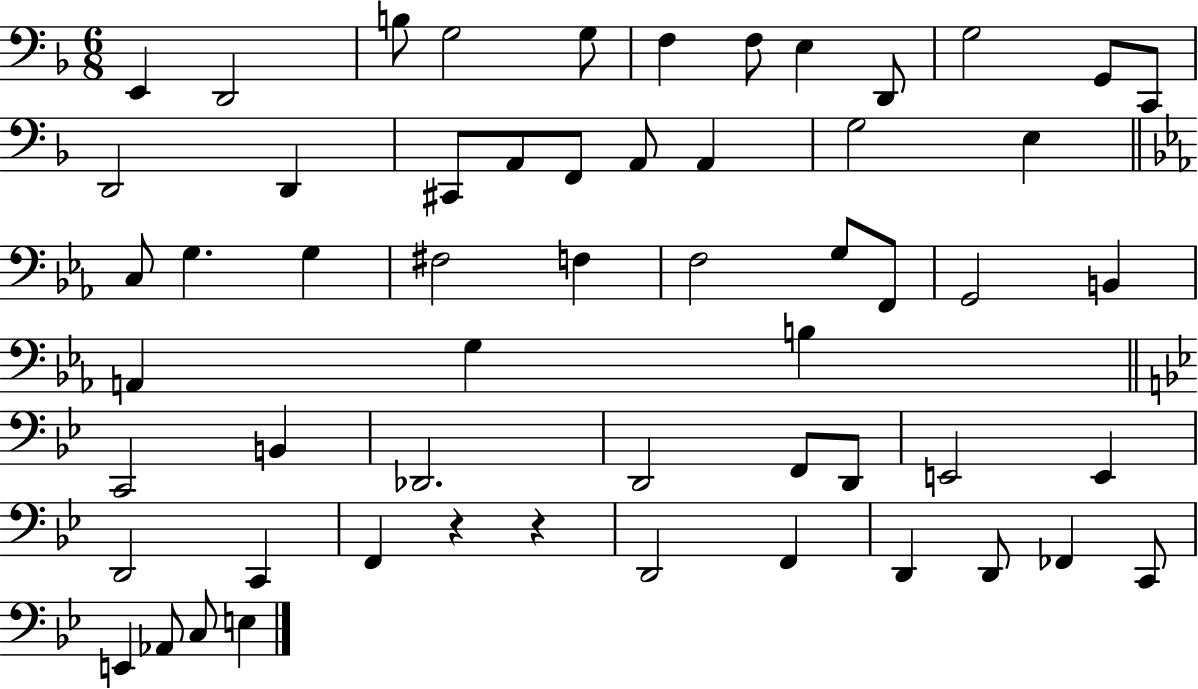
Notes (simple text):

E2/q D2/h B3/e G3/h G3/e F3/q F3/e E3/q D2/e G3/h G2/e C2/e D2/h D2/q C#2/e A2/e F2/e A2/e A2/q G3/h E3/q C3/e G3/q. G3/q F#3/h F3/q F3/h G3/e F2/e G2/h B2/q A2/q G3/q B3/q C2/h B2/q Db2/h. D2/h F2/e D2/e E2/h E2/q D2/h C2/q F2/q R/q R/q D2/h F2/q D2/q D2/e Fb2/q C2/e E2/q Ab2/e C3/e E3/q